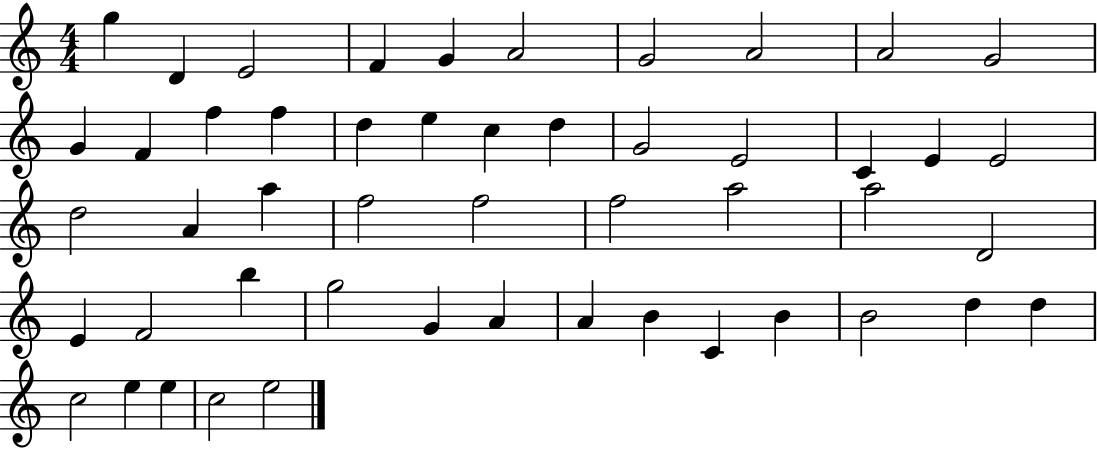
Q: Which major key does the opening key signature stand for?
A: C major